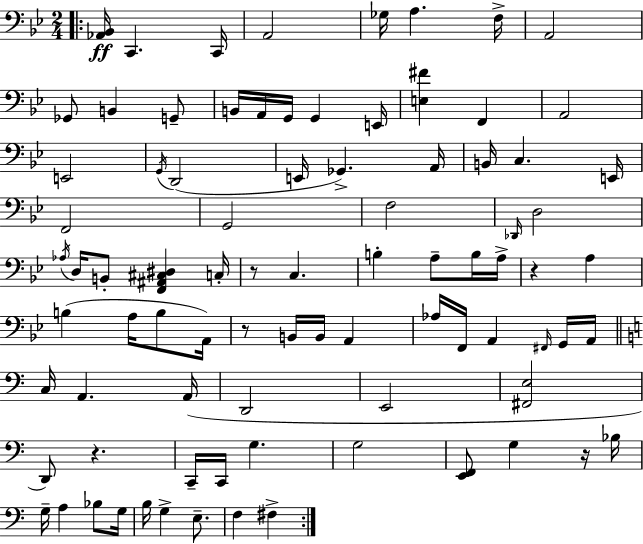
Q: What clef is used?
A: bass